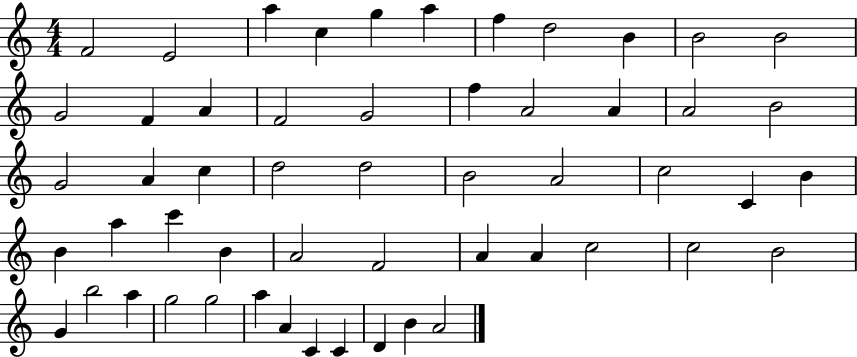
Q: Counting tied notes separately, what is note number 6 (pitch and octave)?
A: A5